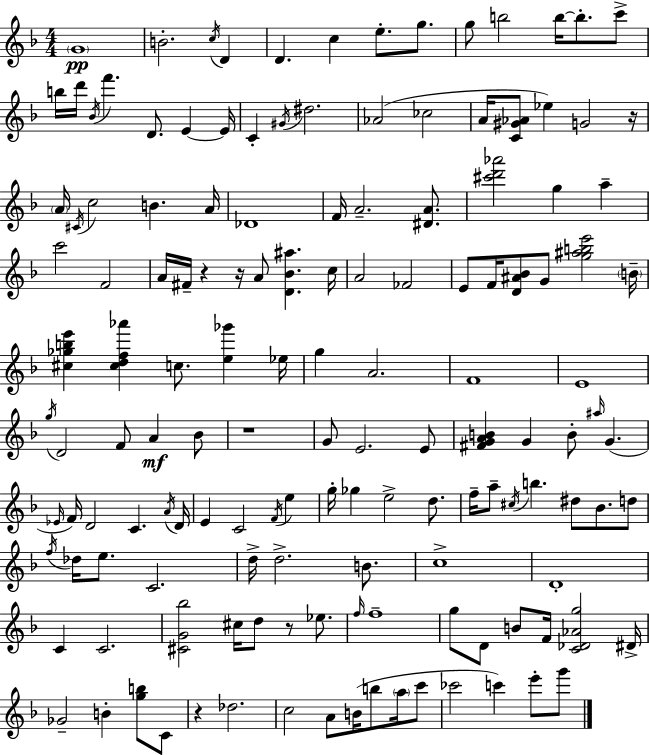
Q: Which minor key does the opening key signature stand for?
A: D minor